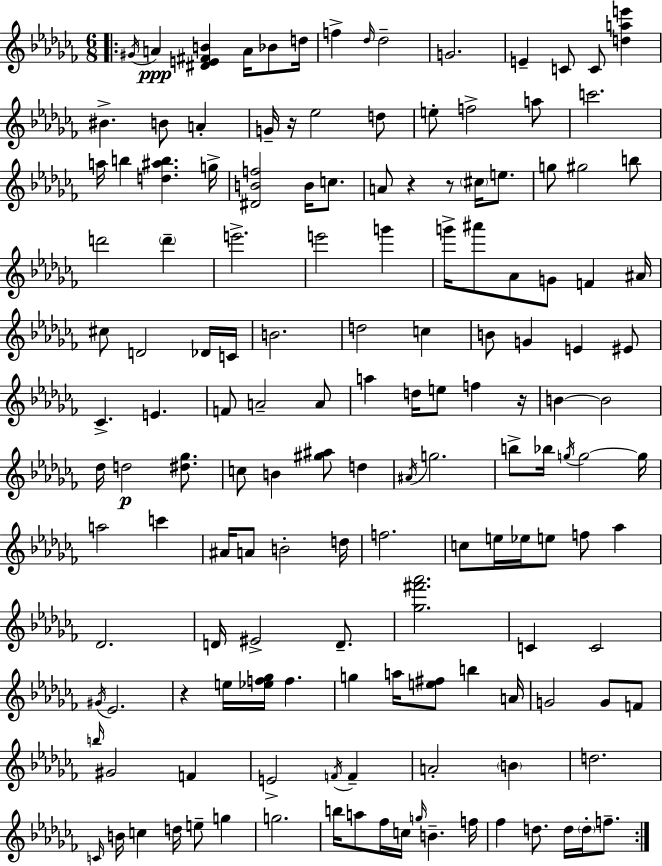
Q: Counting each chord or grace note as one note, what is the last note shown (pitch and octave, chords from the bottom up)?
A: F5